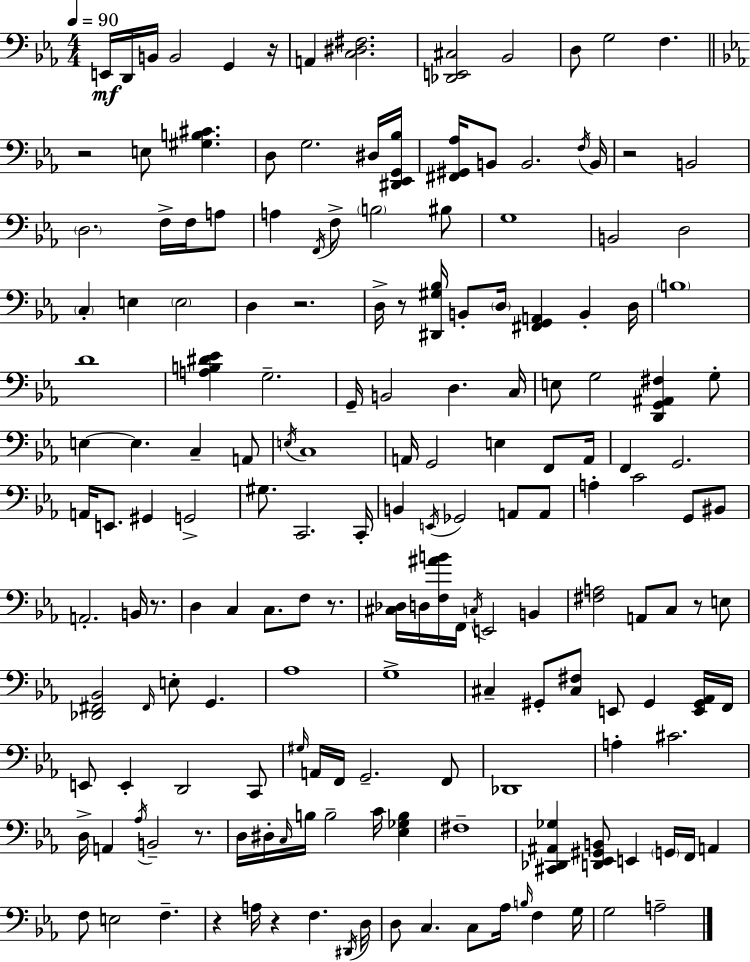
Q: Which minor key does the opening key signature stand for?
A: C minor